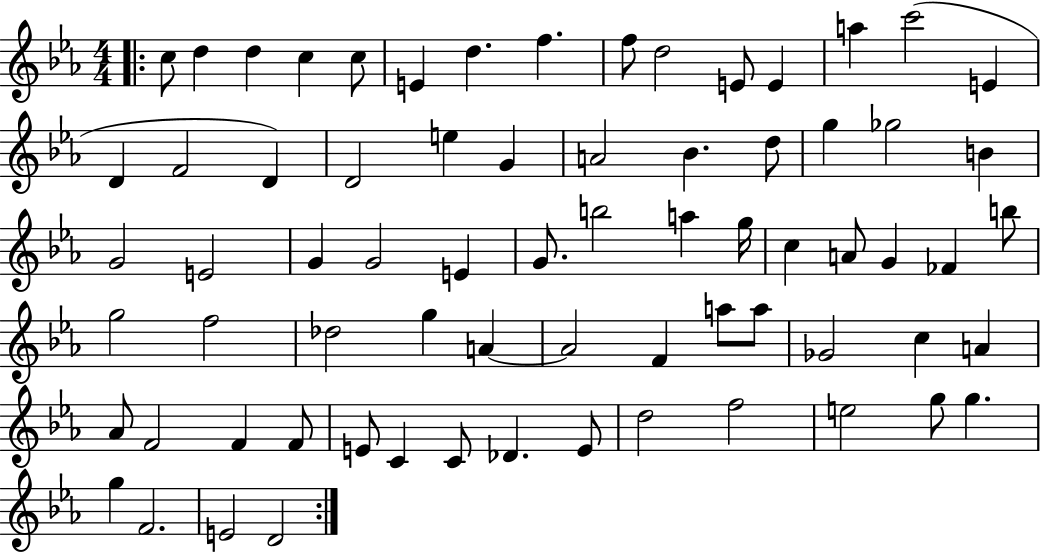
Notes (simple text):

C5/e D5/q D5/q C5/q C5/e E4/q D5/q. F5/q. F5/e D5/h E4/e E4/q A5/q C6/h E4/q D4/q F4/h D4/q D4/h E5/q G4/q A4/h Bb4/q. D5/e G5/q Gb5/h B4/q G4/h E4/h G4/q G4/h E4/q G4/e. B5/h A5/q G5/s C5/q A4/e G4/q Fb4/q B5/e G5/h F5/h Db5/h G5/q A4/q A4/h F4/q A5/e A5/e Gb4/h C5/q A4/q Ab4/e F4/h F4/q F4/e E4/e C4/q C4/e Db4/q. E4/e D5/h F5/h E5/h G5/e G5/q. G5/q F4/h. E4/h D4/h